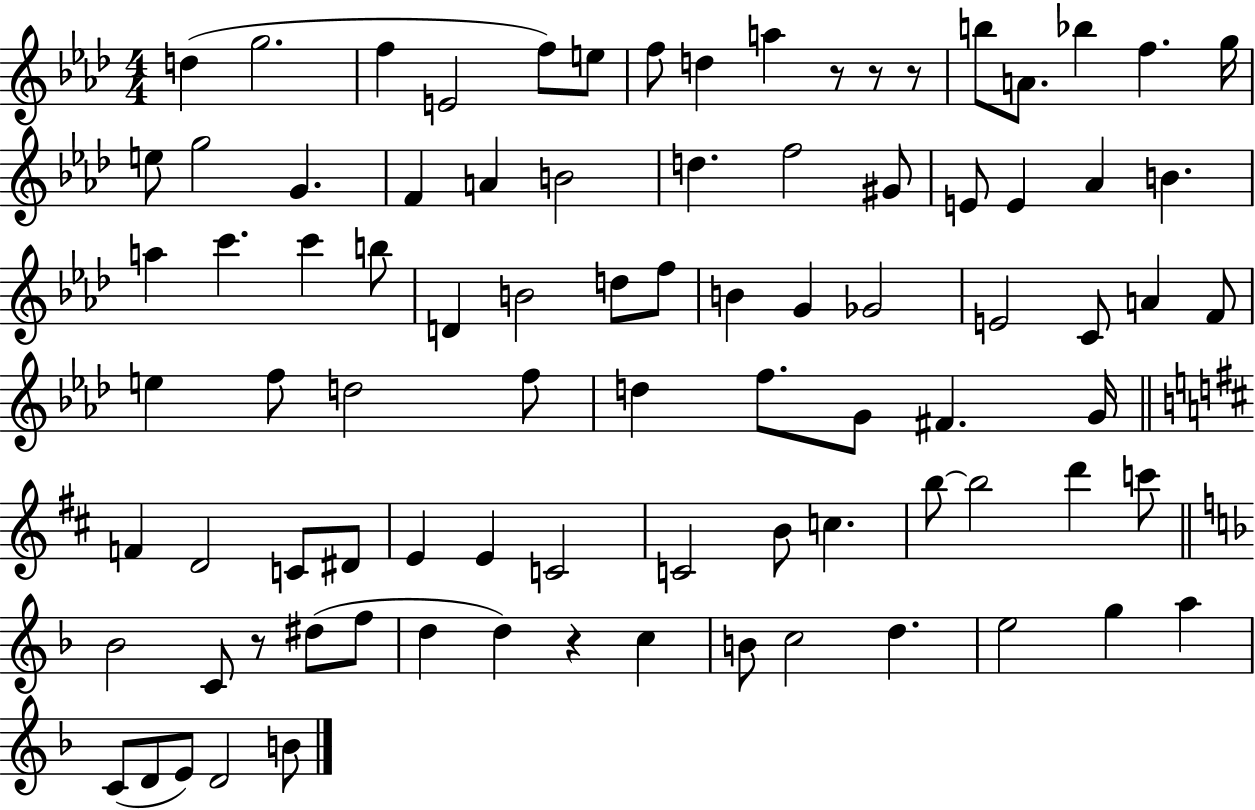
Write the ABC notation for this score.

X:1
T:
M:4/4
L:1/8
K:Ab
(=d2 g6 | f2 =E4 f) =e | f =d2 =a2 z z z | =b =A3/2 _b2 f3 g/2 |
=e g4 G3 | F2 =A2 =B4 | =d3 f4 ^G | =E =E2 A2 =B3 |
=a2 c'3 c'2 =b | =D2 =B4 =d f | =B2 G2 _G4 | =E4 C =A2 F |
=e2 f =d4 f | =d2 f3/2 G ^F3 G/2 ||
K:Bm
=F2 D4 =C ^D | E2 E2 =C4 | =C4 B =c3 | b- b4 d'2 =c' ||
K:F
B4 C z (^d f | d2 d2) z2 c2 | =B c4 d3 | e4 g2 a2 |
(C D E) D4 =B |]